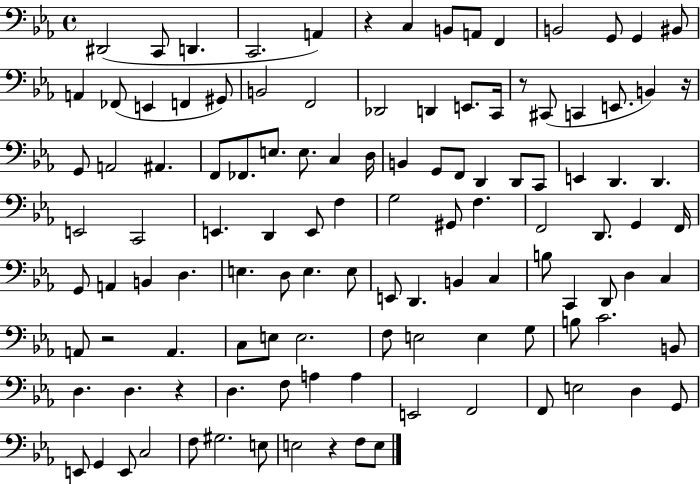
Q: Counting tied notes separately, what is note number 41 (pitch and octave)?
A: D2